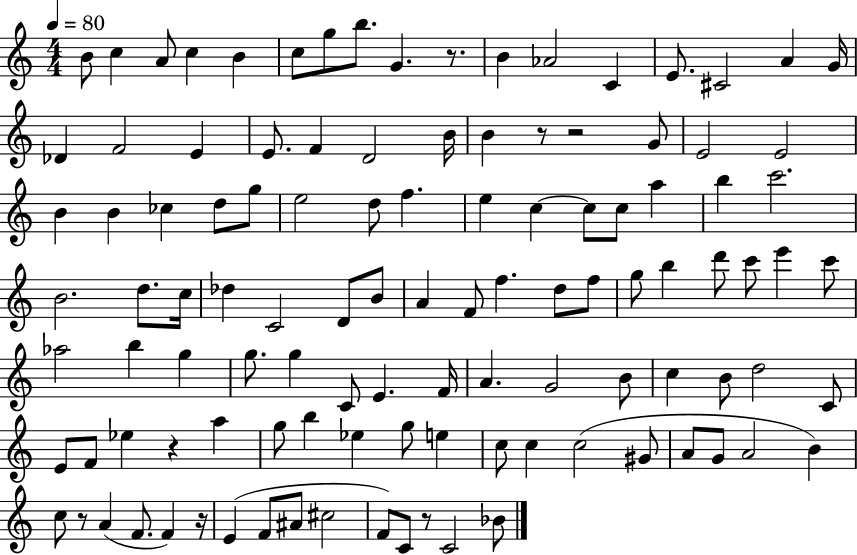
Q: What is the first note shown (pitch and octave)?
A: B4